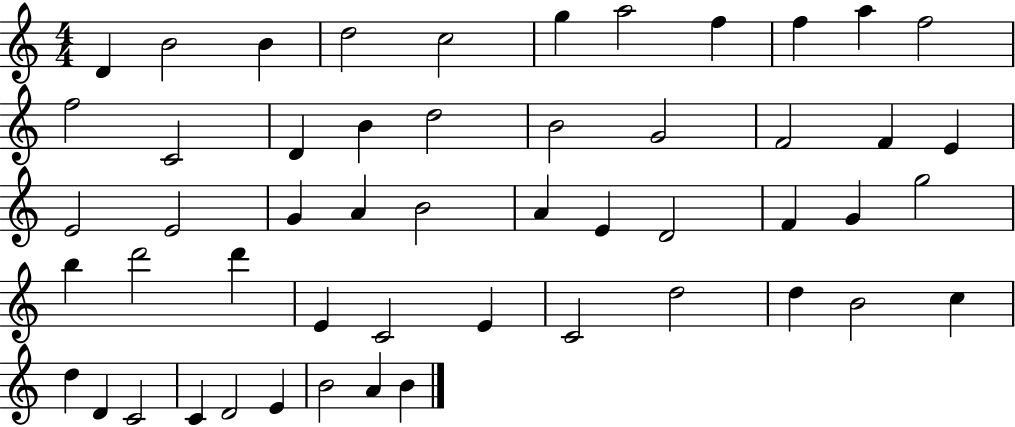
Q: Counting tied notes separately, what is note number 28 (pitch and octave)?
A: E4